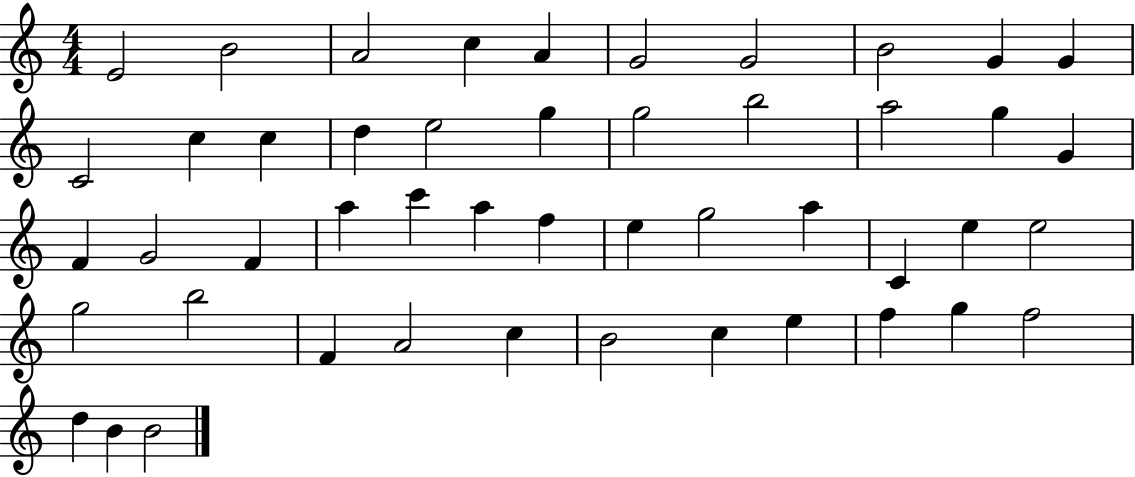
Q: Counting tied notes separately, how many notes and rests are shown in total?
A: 48